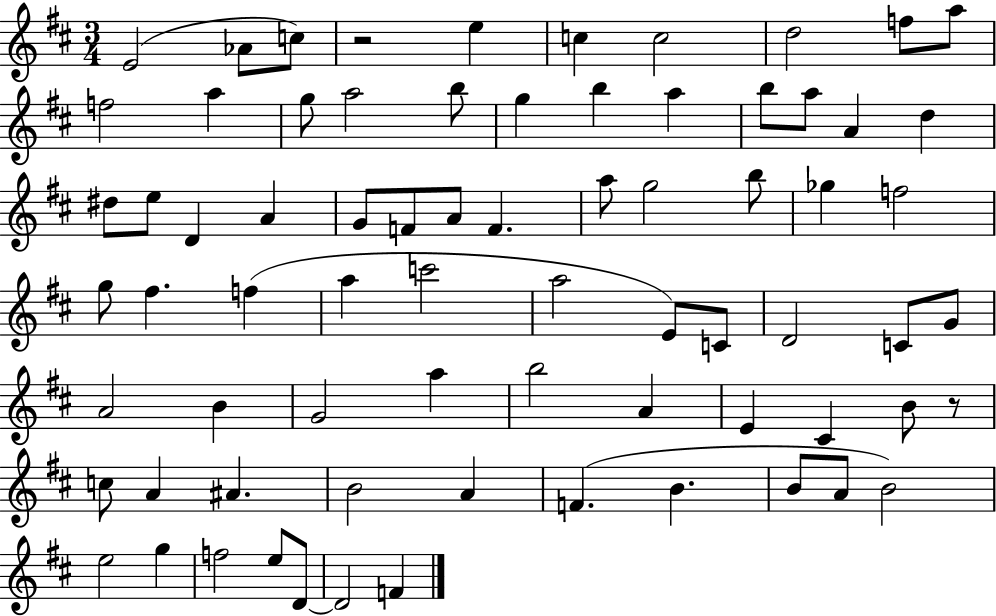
{
  \clef treble
  \numericTimeSignature
  \time 3/4
  \key d \major
  e'2( aes'8 c''8) | r2 e''4 | c''4 c''2 | d''2 f''8 a''8 | \break f''2 a''4 | g''8 a''2 b''8 | g''4 b''4 a''4 | b''8 a''8 a'4 d''4 | \break dis''8 e''8 d'4 a'4 | g'8 f'8 a'8 f'4. | a''8 g''2 b''8 | ges''4 f''2 | \break g''8 fis''4. f''4( | a''4 c'''2 | a''2 e'8) c'8 | d'2 c'8 g'8 | \break a'2 b'4 | g'2 a''4 | b''2 a'4 | e'4 cis'4 b'8 r8 | \break c''8 a'4 ais'4. | b'2 a'4 | f'4.( b'4. | b'8 a'8 b'2) | \break e''2 g''4 | f''2 e''8 d'8~ | d'2 f'4 | \bar "|."
}